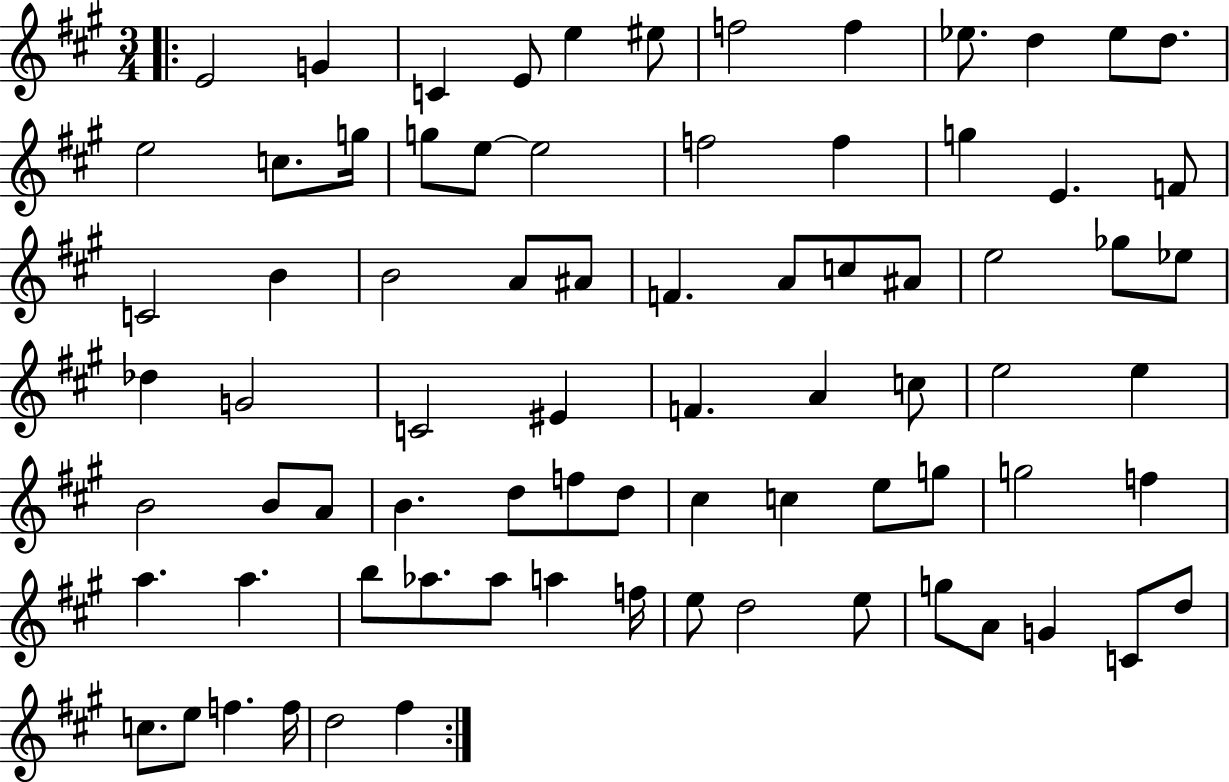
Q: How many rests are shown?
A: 0